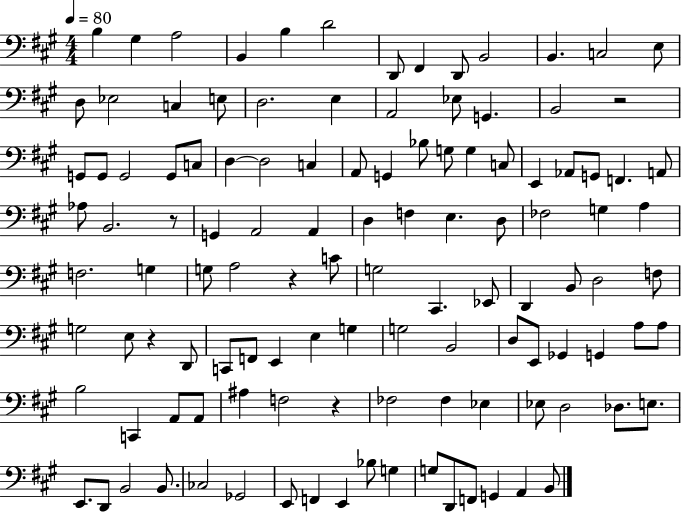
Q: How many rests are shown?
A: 5